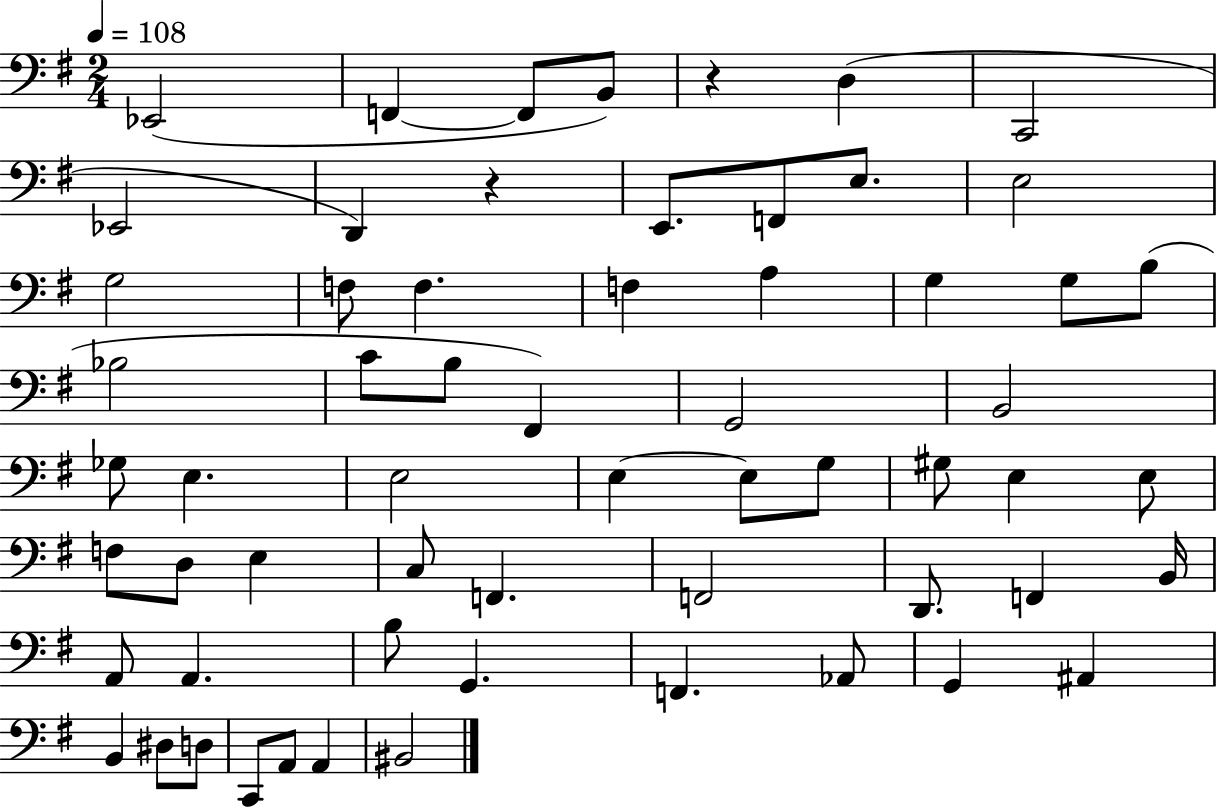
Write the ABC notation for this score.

X:1
T:
M:2/4
L:1/8
Q:1/4=108
K:G clef=bass
(_E,,4 | =F,,2- =F,, B,,) | z2 (D,2 | C,,4 |
_E,,4 | D,,2) z2 | E,,3/2 =F,, E,3/2 | E,4 |
G,4 | =F, =F,3 | =F,2 A,2 | G,2 G, (B, |
_B,4 | C B, F,,2) | G,,4 | B,,4 |
_G, E,3 | E,4 | E,2- E, G, | ^G, E,2 E, |
=F, D, E,2 | C, =F,,3 | =F,,4 | D,,3/2 =F,,2 B,,/2 |
A,, A,,3 | B, G,,3 | =F,,3 _A,, | G,,2 ^A,,2 |
B,,2 ^D, =D, | C,, A,, A,,2 | ^B,,4 |]